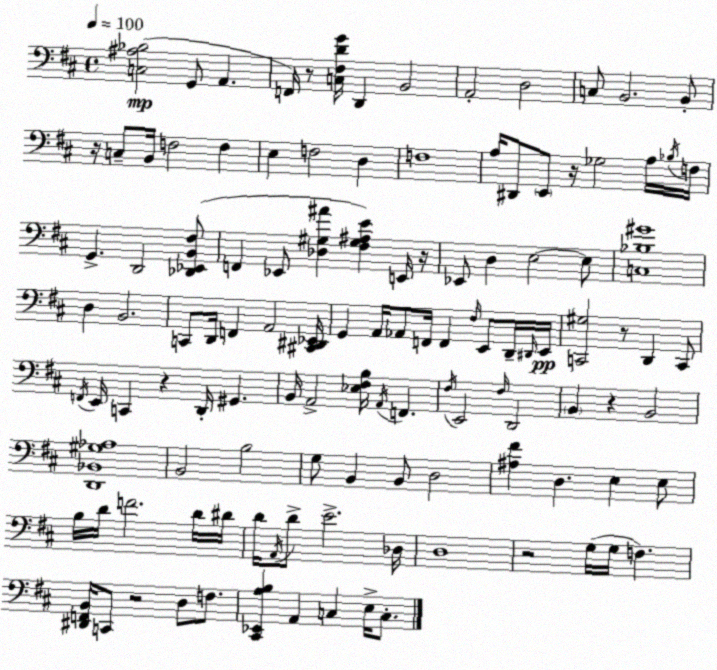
X:1
T:
M:C
L:1/8
Q:1/4=100
K:D clef=bass
(!mp![=C,^A,_B,]4 G,, =A,,3 | =F,,/2) z [=C,^F,DG]/2 D,,2 B,,4 | .A,,4 D,4 | =C, B,,6 .B,, |
z/2 !tenuto!=C, B,,/2 =F,4 =F,2 | E,2 =F,4 D,2 | =F,8 | A,/2 ^D,, E,, z/2 _G,4 A,/2 {/_B,/2} =F,/2 |
!accent!G,,3 D,,4 ([_D,,_E,,B,,F,] | =F,,2 _E,, [_D,^G,^A]2 [^F,^G,^A,=E]2) =E,,/2 z/2 | _E,, D,2 =E,4- =E, | [=C,_B,^G]8 |
D,2 B,,6 | =C,, D,,/2 =F,,2 A,,4 [^C,,^D,,_E,,]/2 | G,,2 A,,/2 _A,, =F,,/2 =F,,2 {^F,/2} E,, !tenuto!D,,/2 {^D,,/2} !pp!E,,/2 | [=C,,^G,]4 z D,,2 =C,, |
{/=F,,/2} E,,/2 =C,,2 z2 .D,,/2 ^G,,3 | B,,/2 !accent!A,,4 [_E,F,B,]/2 {/A,,/2} =F,,3 | {/F,/2} E,,4 {F,/2} D,,4 | B,,2 z2 B,,4 |
[D,,_B,,^G,_A,]8 | B,,4 B,4 | G, B,,2 B,, D,4 | [^A,F]2 D,3 E,2 E, |
B,/2 D/2 =F6 D/2 ^D/2 | D/2 {/A,,/2} !accent!D !accent!E6 _D,/2 | D,8 | z4 (G,/2 G,/2 =F,3) |
[^D,,=F,,B,,]/2 =C,, z4 =D, =F,3/2 | [C,,_E,,A,B,]2 A,,2 =C,2 !accent!=E,/2 .=C,3/2 |]